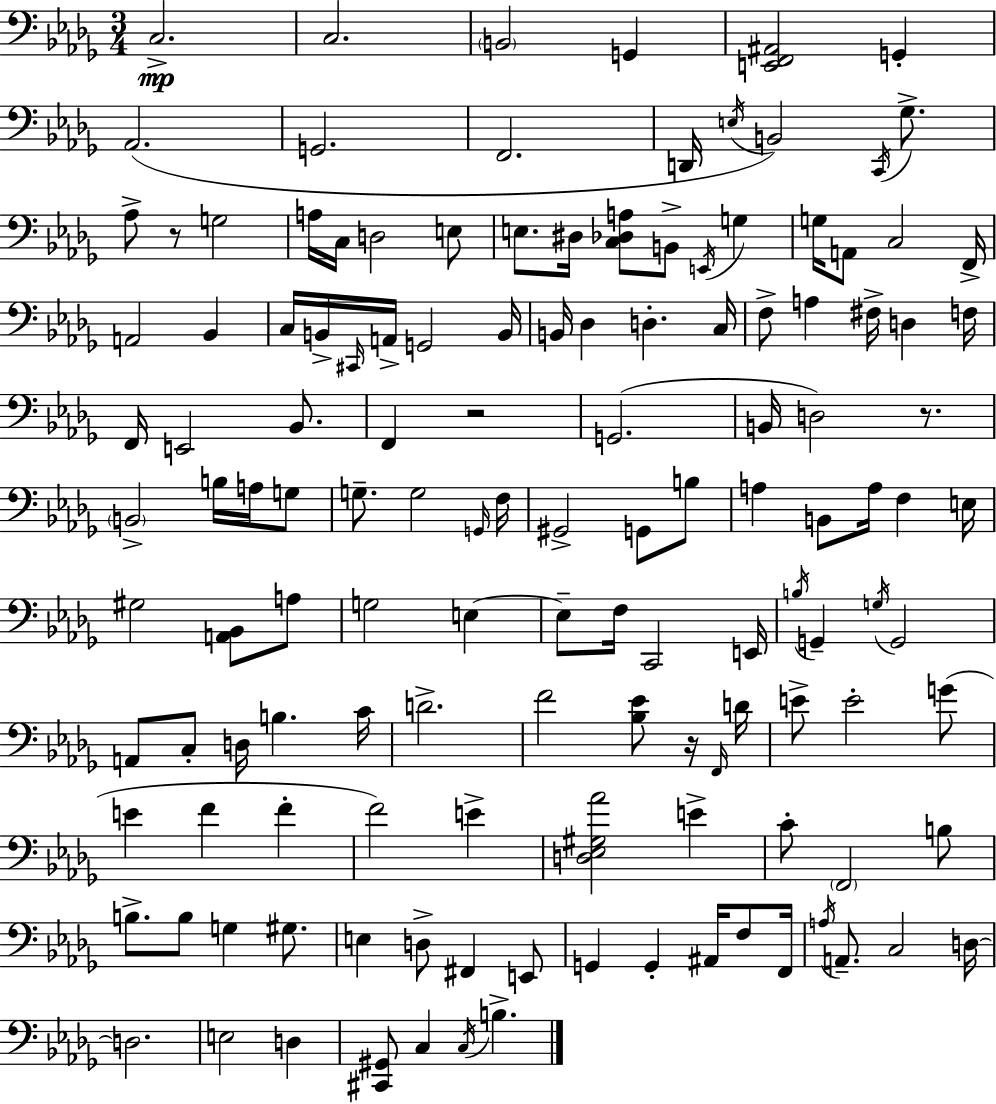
C3/h. C3/h. B2/h G2/q [E2,F2,A#2]/h G2/q Ab2/h. G2/h. F2/h. D2/s {E3/s} B2/h {C2/s} Gb3/e. Ab3/e R/e G3/h A3/s C3/s D3/h E3/e E3/e. D#3/s [C3,Db3,A3]/e B2/e {E2/s} G3/q G3/s A2/e C3/h F2/s A2/h Bb2/q C3/s B2/s {C#2/s} A2/s G2/h B2/s B2/s Db3/q D3/q. C3/s F3/e A3/q F#3/s D3/q F3/s F2/s E2/h Bb2/e. F2/q R/h G2/h. B2/s D3/h R/e. B2/h B3/s A3/s G3/e G3/e. G3/h {G2/s} F3/s G#2/h G2/e B3/e A3/q B2/e A3/s F3/q E3/s G#3/h [A2,Bb2]/e A3/e G3/h E3/q E3/e F3/s C2/h E2/s {B3/s} G2/q {G3/s} G2/h A2/e C3/e D3/s B3/q. C4/s D4/h. F4/h [Bb3,Eb4]/e R/s {F2/s} D4/s E4/e E4/h G4/e E4/q F4/q F4/q F4/h E4/q [D3,Eb3,G#3,Ab4]/h E4/q C4/e F2/h B3/e B3/e. B3/e G3/q G#3/e. E3/q D3/e F#2/q E2/e G2/q G2/q A#2/s F3/e F2/s {A3/s} A2/e. C3/h D3/s D3/h. E3/h D3/q [C#2,G#2]/e C3/q {C3/s} B3/q.